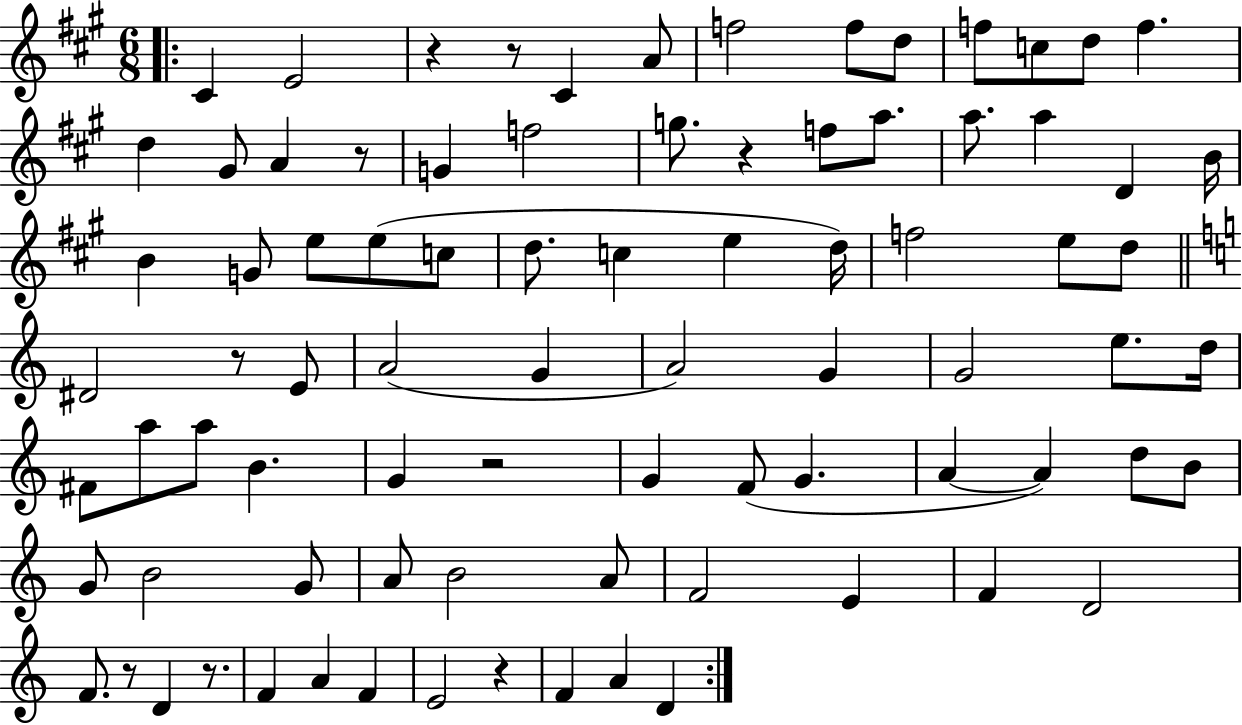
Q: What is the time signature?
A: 6/8